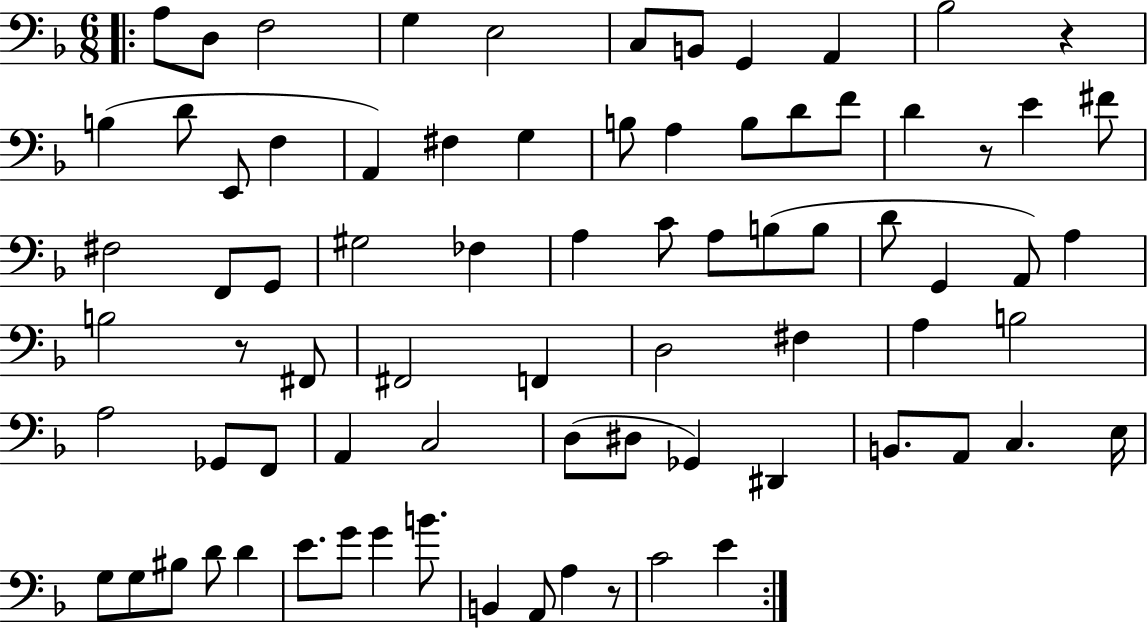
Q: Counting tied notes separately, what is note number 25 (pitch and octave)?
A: F#4